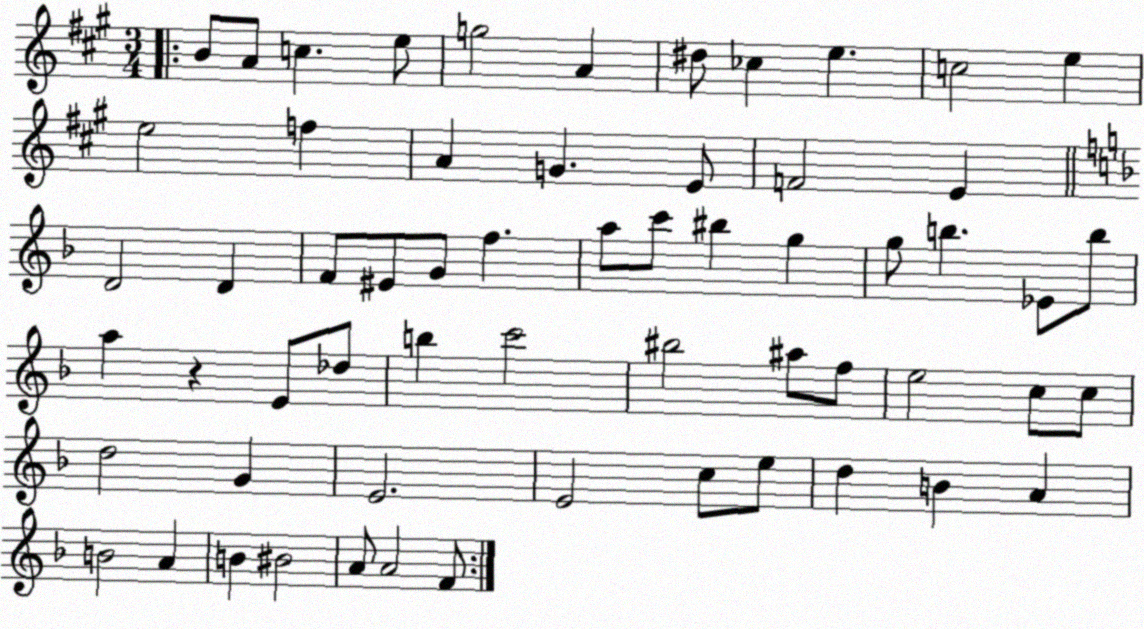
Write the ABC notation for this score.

X:1
T:
M:3/4
L:1/8
K:A
|: B A =c3 e | =g4 A2 | ^d _c2 e3 | =c4 e2 |
e4 =f2 | A2 =G3 E | =F4 E2 ||
K:Dm
D4 D2 | F ^E G f3 | a c' ^b2 g2 | g =b3 _E =b |
a2 z2 E _d | =b2 c'4 | ^b4 ^a f | e4 c c |
d4 G2 | E6 | E4 c e | d2 =B2 A2 |
=B4 A2 | =B2 ^B4 | A A4 F :|